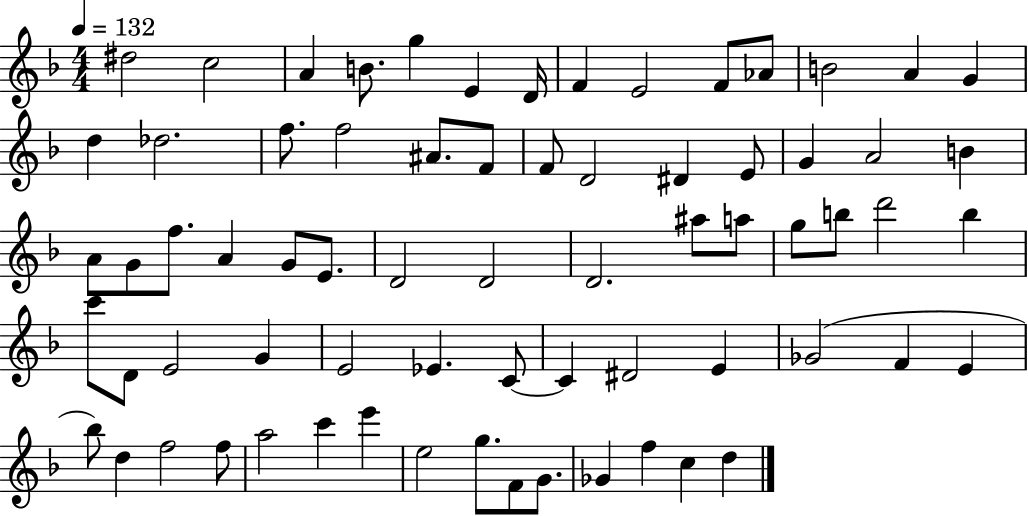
D#5/h C5/h A4/q B4/e. G5/q E4/q D4/s F4/q E4/h F4/e Ab4/e B4/h A4/q G4/q D5/q Db5/h. F5/e. F5/h A#4/e. F4/e F4/e D4/h D#4/q E4/e G4/q A4/h B4/q A4/e G4/e F5/e. A4/q G4/e E4/e. D4/h D4/h D4/h. A#5/e A5/e G5/e B5/e D6/h B5/q C6/e D4/e E4/h G4/q E4/h Eb4/q. C4/e C4/q D#4/h E4/q Gb4/h F4/q E4/q Bb5/e D5/q F5/h F5/e A5/h C6/q E6/q E5/h G5/e. F4/e G4/e. Gb4/q F5/q C5/q D5/q